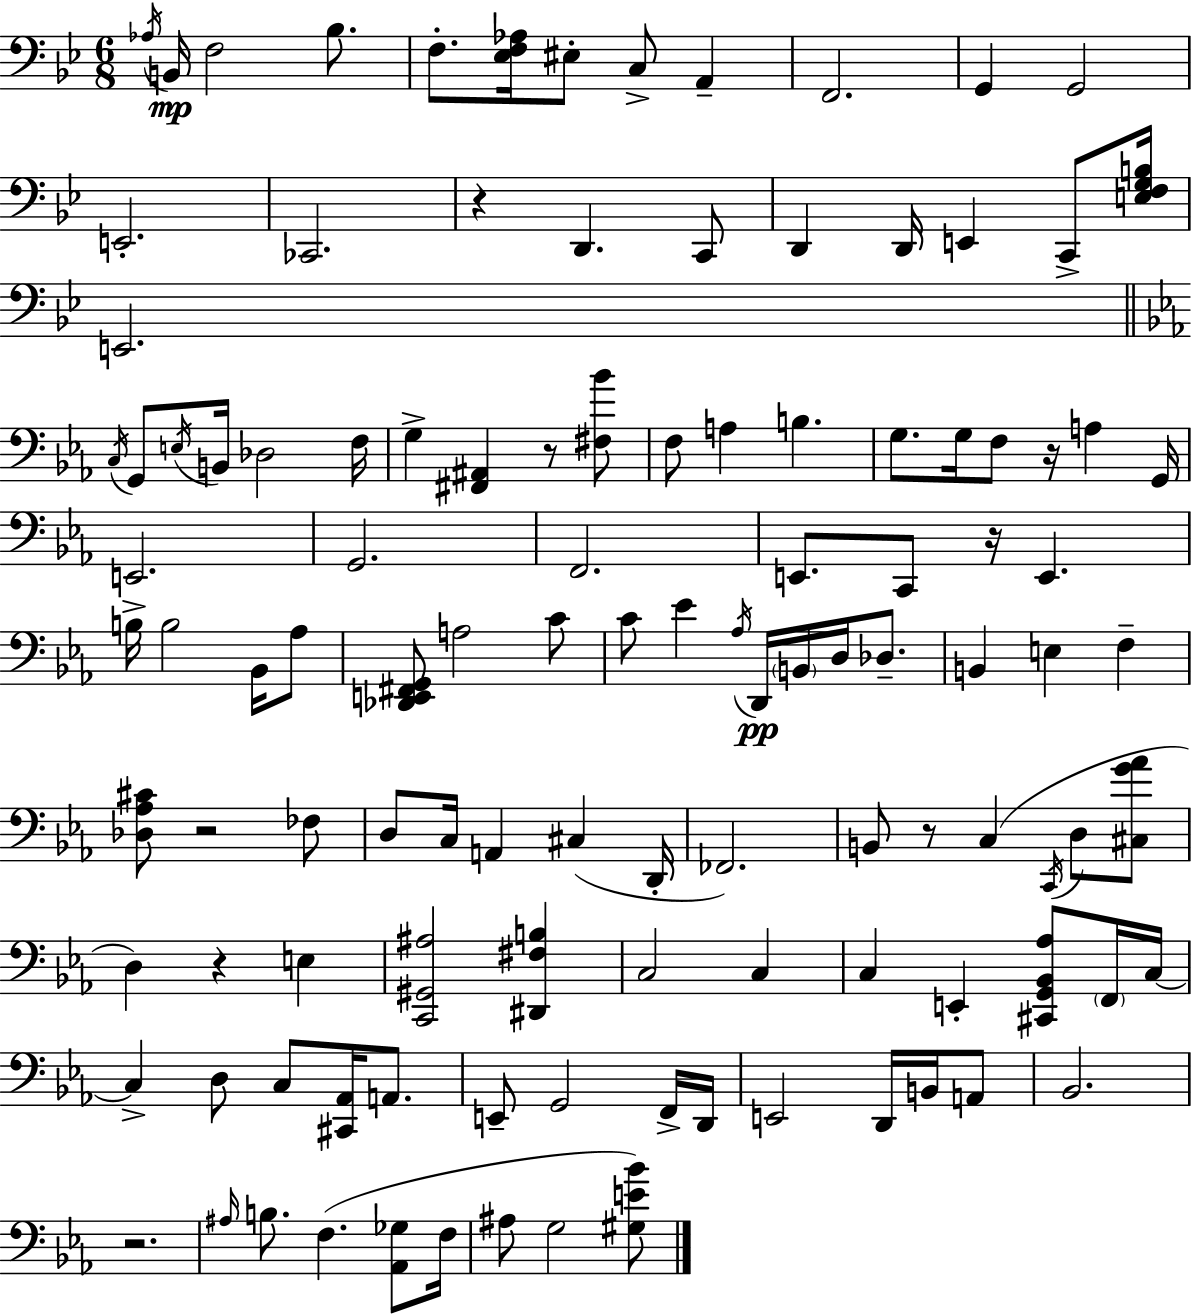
X:1
T:
M:6/8
L:1/8
K:Bb clef=bass
{/_A,/2} !mp!=B,,/2 F,4 _B,3/2 | .F,3/2 [E,F,_A,]/2 .^E, !accent!C, !tenuto!=A,,2 | F,,6 | G,,2 G,,4 |
.=E,,6 | _C,,6 | z2 D,,3 C,, | D,,2 D,,/2 =E,,2 !accent!C,, [=E,F,G,=B,]/2 |
=E,,6 ||
K:Cm clef=bass
{/C,/2} G,, {/=E,/2} =B,,/2 _D,4 F,/2 | !accent!G,2 [^F,,^A,,]2 z [^F,B] | F, =A,2 =B,3 | G,3/2 G,/2 F, z/2 =A,2 G,,/2 |
=E,,6 | G,,6 | F,,6 | =E,,3/2 C,, z/2 =E,,3 |
!accent!=B,/2 =B,4 _B,,/2 A, | [_D,,=E,,^F,,G,,] =A,4 C | C E2 {/A,/2} !pp!D,,/2 =B,,/2 D,/2 !tenuto!_D,3/2 | =B,,2 =E,2 !tenuto!F,2 |
[_D,A,^C] z4 _F, | D, C,/2 =A,,2 (^C,2 .D,,/2 | _F,,6) | =B,, z (C,2 {/C,,/2} D, [^C,GA] |
D,2) z2 =E,2 | [C,,^G,,^A,]4 [^D,,^F,=B,]2 | C,4 C,2 | C,2 .=E,,2 [^C,,G,,B,,A,] F,,/2 =C,/2- |
!accent!C,2 D, C, [^C,,A,,]/2 =A,,3/2 | !tenuto!=E,, G,,4 !accent!F,,/2 D,,/2 | =E,,4 D,,/2 =B,,/2 =A,, | B,,6 |
z6 | {^A,/2} =B,3/2 (F,3 [_A,,_G,] F,/2 | ^A, G,4 [^G,=EB]) |]